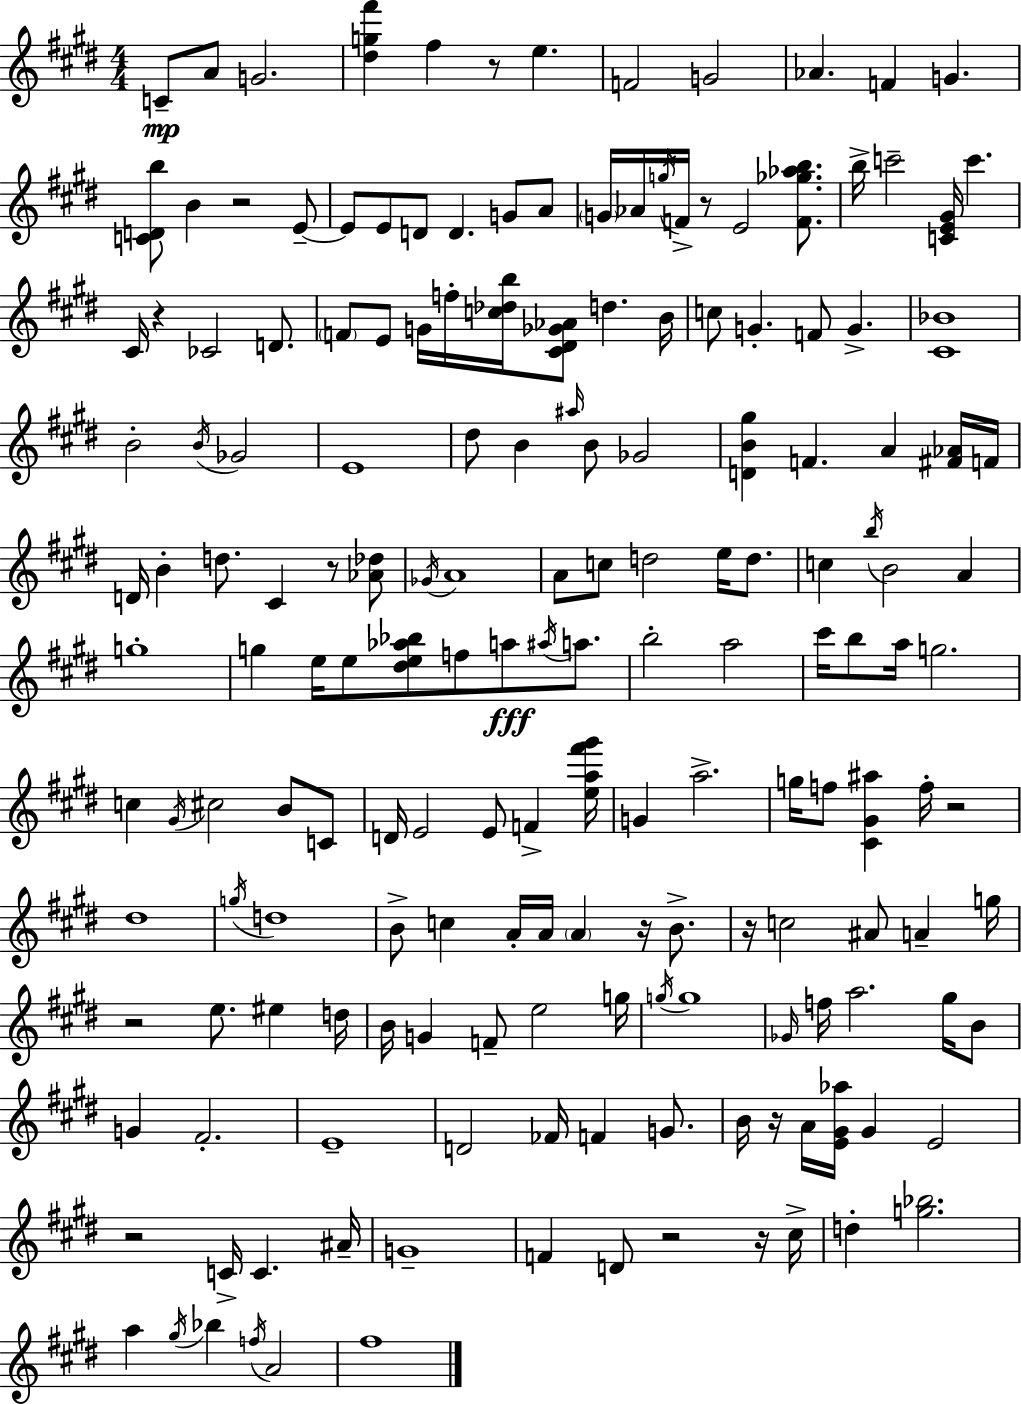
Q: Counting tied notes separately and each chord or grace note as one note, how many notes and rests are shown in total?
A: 175